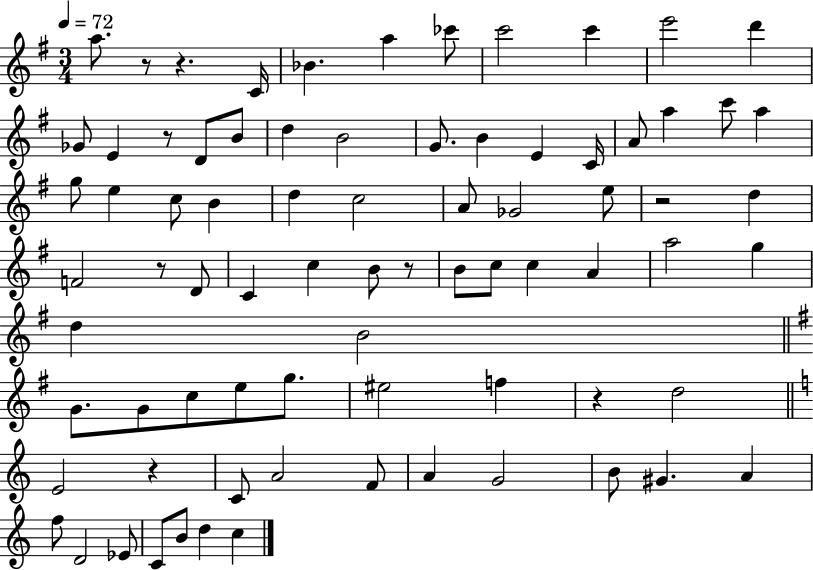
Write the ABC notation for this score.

X:1
T:
M:3/4
L:1/8
Q:1/4=72
K:G
a3/2 z z3 C/2 | _B3 a2 _c' | c'4 c'2 | e'4 d'2 |
_G E2 z D B | d2 B4 | G3/2 B2 E2 C/2 | A a2 c' a2 |
g e2 c B2 | d2 c4 | A _G4 e | z4 d2 |
=F4 z D | C2 c2 B z | B c c2 A2 | a4 g2 |
d2 B4 ||
K:G
G3/2 G c e g3/2 | ^e4 =f2 | z2 d4 ||
K:C
E4 z2 | C A4 F | A2 G4 | B ^G3 A2 |
f D4 _E | C B d2 c2 |]